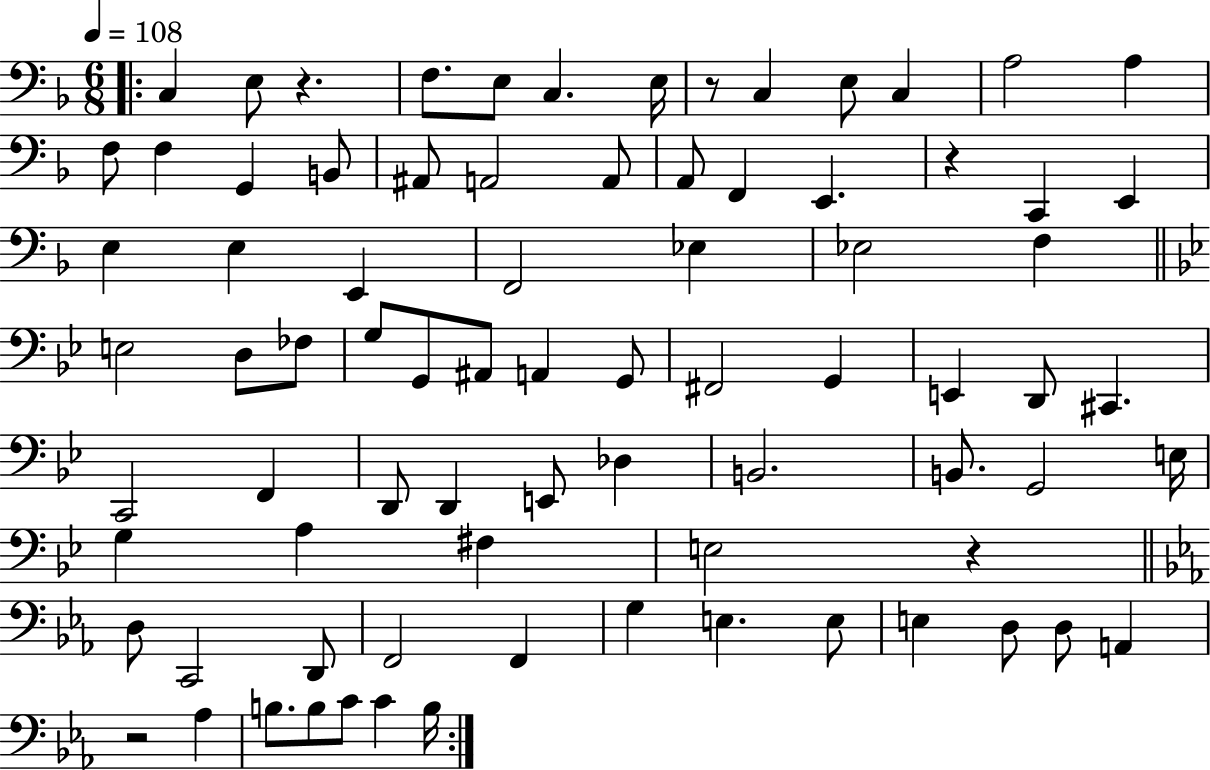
C3/q E3/e R/q. F3/e. E3/e C3/q. E3/s R/e C3/q E3/e C3/q A3/h A3/q F3/e F3/q G2/q B2/e A#2/e A2/h A2/e A2/e F2/q E2/q. R/q C2/q E2/q E3/q E3/q E2/q F2/h Eb3/q Eb3/h F3/q E3/h D3/e Fb3/e G3/e G2/e A#2/e A2/q G2/e F#2/h G2/q E2/q D2/e C#2/q. C2/h F2/q D2/e D2/q E2/e Db3/q B2/h. B2/e. G2/h E3/s G3/q A3/q F#3/q E3/h R/q D3/e C2/h D2/e F2/h F2/q G3/q E3/q. E3/e E3/q D3/e D3/e A2/q R/h Ab3/q B3/e. B3/e C4/e C4/q B3/s